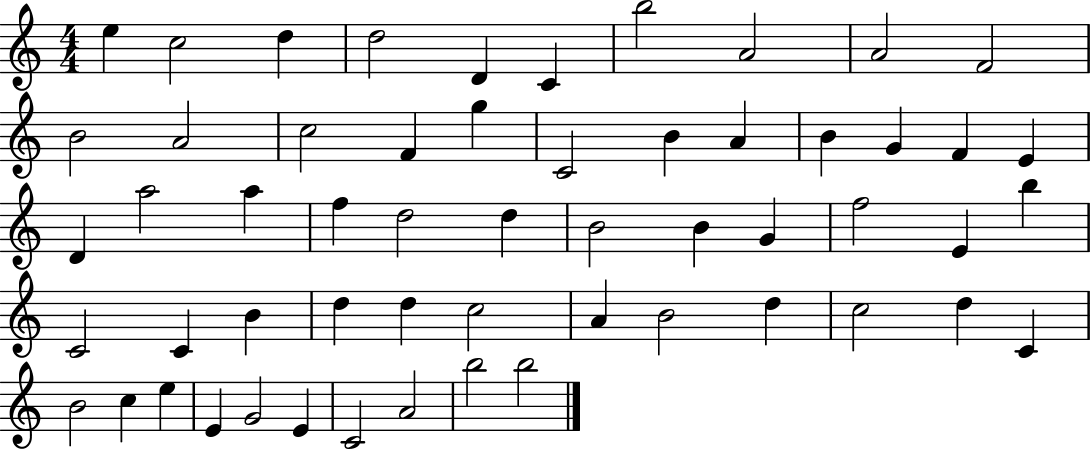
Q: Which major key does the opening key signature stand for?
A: C major